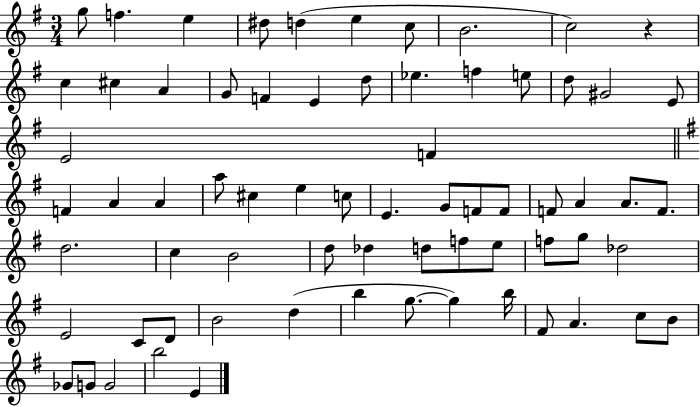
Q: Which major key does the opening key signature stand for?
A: G major